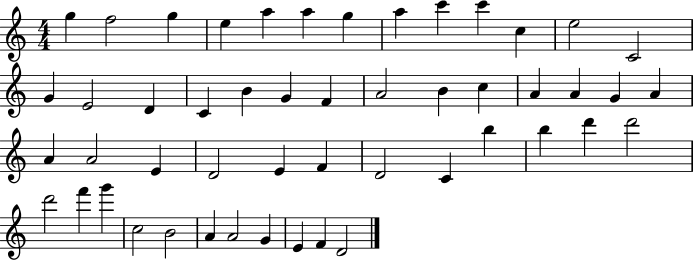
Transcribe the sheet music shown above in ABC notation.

X:1
T:
M:4/4
L:1/8
K:C
g2 f4 g2 | e2 a2 a2 g2 | a2 c'2 c'2 c2 | e4 C4 |
G2 E4 D2 | C2 B2 G2 F2 | A4 B2 c2 | A2 A2 G2 A2 |
A2 A4 E2 | D4 E2 F2 | D4 C2 b2 | b2 d'2 d'4 |
d'4 f'2 g'2 | c4 B4 | A2 A4 G2 | E2 F2 D4 |]